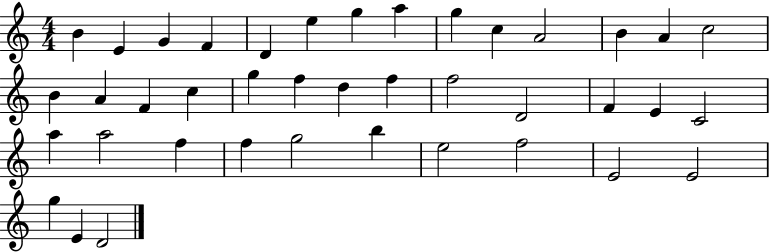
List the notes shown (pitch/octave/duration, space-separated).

B4/q E4/q G4/q F4/q D4/q E5/q G5/q A5/q G5/q C5/q A4/h B4/q A4/q C5/h B4/q A4/q F4/q C5/q G5/q F5/q D5/q F5/q F5/h D4/h F4/q E4/q C4/h A5/q A5/h F5/q F5/q G5/h B5/q E5/h F5/h E4/h E4/h G5/q E4/q D4/h